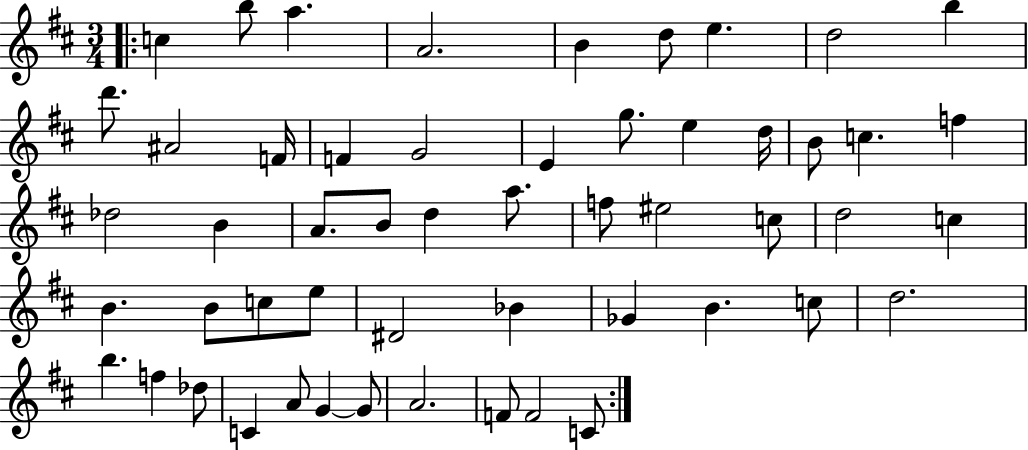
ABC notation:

X:1
T:
M:3/4
L:1/8
K:D
|: =c2 b a3 | A6 | B2 d e3 | d4 b2 |
d'3/2 ^A4 =F/2 | =F2 G4 | E2 g3/2 e2 d/2 | B =c3 =f2 |
_d4 B2 | A3/2 B d2 a3/2 | =f ^e4 =c | d4 =c2 |
B3 B =c e | ^D4 _B2 | _G2 B3 =c | d6 |
b3 =f2 _d | =C2 A G2- G | A6 | =F =F4 =C :|